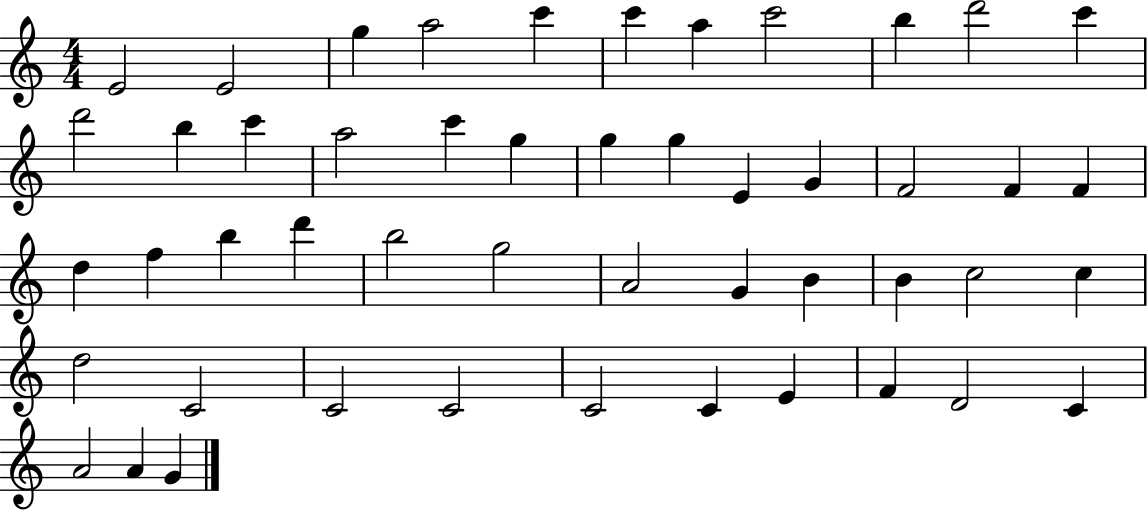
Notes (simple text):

E4/h E4/h G5/q A5/h C6/q C6/q A5/q C6/h B5/q D6/h C6/q D6/h B5/q C6/q A5/h C6/q G5/q G5/q G5/q E4/q G4/q F4/h F4/q F4/q D5/q F5/q B5/q D6/q B5/h G5/h A4/h G4/q B4/q B4/q C5/h C5/q D5/h C4/h C4/h C4/h C4/h C4/q E4/q F4/q D4/h C4/q A4/h A4/q G4/q